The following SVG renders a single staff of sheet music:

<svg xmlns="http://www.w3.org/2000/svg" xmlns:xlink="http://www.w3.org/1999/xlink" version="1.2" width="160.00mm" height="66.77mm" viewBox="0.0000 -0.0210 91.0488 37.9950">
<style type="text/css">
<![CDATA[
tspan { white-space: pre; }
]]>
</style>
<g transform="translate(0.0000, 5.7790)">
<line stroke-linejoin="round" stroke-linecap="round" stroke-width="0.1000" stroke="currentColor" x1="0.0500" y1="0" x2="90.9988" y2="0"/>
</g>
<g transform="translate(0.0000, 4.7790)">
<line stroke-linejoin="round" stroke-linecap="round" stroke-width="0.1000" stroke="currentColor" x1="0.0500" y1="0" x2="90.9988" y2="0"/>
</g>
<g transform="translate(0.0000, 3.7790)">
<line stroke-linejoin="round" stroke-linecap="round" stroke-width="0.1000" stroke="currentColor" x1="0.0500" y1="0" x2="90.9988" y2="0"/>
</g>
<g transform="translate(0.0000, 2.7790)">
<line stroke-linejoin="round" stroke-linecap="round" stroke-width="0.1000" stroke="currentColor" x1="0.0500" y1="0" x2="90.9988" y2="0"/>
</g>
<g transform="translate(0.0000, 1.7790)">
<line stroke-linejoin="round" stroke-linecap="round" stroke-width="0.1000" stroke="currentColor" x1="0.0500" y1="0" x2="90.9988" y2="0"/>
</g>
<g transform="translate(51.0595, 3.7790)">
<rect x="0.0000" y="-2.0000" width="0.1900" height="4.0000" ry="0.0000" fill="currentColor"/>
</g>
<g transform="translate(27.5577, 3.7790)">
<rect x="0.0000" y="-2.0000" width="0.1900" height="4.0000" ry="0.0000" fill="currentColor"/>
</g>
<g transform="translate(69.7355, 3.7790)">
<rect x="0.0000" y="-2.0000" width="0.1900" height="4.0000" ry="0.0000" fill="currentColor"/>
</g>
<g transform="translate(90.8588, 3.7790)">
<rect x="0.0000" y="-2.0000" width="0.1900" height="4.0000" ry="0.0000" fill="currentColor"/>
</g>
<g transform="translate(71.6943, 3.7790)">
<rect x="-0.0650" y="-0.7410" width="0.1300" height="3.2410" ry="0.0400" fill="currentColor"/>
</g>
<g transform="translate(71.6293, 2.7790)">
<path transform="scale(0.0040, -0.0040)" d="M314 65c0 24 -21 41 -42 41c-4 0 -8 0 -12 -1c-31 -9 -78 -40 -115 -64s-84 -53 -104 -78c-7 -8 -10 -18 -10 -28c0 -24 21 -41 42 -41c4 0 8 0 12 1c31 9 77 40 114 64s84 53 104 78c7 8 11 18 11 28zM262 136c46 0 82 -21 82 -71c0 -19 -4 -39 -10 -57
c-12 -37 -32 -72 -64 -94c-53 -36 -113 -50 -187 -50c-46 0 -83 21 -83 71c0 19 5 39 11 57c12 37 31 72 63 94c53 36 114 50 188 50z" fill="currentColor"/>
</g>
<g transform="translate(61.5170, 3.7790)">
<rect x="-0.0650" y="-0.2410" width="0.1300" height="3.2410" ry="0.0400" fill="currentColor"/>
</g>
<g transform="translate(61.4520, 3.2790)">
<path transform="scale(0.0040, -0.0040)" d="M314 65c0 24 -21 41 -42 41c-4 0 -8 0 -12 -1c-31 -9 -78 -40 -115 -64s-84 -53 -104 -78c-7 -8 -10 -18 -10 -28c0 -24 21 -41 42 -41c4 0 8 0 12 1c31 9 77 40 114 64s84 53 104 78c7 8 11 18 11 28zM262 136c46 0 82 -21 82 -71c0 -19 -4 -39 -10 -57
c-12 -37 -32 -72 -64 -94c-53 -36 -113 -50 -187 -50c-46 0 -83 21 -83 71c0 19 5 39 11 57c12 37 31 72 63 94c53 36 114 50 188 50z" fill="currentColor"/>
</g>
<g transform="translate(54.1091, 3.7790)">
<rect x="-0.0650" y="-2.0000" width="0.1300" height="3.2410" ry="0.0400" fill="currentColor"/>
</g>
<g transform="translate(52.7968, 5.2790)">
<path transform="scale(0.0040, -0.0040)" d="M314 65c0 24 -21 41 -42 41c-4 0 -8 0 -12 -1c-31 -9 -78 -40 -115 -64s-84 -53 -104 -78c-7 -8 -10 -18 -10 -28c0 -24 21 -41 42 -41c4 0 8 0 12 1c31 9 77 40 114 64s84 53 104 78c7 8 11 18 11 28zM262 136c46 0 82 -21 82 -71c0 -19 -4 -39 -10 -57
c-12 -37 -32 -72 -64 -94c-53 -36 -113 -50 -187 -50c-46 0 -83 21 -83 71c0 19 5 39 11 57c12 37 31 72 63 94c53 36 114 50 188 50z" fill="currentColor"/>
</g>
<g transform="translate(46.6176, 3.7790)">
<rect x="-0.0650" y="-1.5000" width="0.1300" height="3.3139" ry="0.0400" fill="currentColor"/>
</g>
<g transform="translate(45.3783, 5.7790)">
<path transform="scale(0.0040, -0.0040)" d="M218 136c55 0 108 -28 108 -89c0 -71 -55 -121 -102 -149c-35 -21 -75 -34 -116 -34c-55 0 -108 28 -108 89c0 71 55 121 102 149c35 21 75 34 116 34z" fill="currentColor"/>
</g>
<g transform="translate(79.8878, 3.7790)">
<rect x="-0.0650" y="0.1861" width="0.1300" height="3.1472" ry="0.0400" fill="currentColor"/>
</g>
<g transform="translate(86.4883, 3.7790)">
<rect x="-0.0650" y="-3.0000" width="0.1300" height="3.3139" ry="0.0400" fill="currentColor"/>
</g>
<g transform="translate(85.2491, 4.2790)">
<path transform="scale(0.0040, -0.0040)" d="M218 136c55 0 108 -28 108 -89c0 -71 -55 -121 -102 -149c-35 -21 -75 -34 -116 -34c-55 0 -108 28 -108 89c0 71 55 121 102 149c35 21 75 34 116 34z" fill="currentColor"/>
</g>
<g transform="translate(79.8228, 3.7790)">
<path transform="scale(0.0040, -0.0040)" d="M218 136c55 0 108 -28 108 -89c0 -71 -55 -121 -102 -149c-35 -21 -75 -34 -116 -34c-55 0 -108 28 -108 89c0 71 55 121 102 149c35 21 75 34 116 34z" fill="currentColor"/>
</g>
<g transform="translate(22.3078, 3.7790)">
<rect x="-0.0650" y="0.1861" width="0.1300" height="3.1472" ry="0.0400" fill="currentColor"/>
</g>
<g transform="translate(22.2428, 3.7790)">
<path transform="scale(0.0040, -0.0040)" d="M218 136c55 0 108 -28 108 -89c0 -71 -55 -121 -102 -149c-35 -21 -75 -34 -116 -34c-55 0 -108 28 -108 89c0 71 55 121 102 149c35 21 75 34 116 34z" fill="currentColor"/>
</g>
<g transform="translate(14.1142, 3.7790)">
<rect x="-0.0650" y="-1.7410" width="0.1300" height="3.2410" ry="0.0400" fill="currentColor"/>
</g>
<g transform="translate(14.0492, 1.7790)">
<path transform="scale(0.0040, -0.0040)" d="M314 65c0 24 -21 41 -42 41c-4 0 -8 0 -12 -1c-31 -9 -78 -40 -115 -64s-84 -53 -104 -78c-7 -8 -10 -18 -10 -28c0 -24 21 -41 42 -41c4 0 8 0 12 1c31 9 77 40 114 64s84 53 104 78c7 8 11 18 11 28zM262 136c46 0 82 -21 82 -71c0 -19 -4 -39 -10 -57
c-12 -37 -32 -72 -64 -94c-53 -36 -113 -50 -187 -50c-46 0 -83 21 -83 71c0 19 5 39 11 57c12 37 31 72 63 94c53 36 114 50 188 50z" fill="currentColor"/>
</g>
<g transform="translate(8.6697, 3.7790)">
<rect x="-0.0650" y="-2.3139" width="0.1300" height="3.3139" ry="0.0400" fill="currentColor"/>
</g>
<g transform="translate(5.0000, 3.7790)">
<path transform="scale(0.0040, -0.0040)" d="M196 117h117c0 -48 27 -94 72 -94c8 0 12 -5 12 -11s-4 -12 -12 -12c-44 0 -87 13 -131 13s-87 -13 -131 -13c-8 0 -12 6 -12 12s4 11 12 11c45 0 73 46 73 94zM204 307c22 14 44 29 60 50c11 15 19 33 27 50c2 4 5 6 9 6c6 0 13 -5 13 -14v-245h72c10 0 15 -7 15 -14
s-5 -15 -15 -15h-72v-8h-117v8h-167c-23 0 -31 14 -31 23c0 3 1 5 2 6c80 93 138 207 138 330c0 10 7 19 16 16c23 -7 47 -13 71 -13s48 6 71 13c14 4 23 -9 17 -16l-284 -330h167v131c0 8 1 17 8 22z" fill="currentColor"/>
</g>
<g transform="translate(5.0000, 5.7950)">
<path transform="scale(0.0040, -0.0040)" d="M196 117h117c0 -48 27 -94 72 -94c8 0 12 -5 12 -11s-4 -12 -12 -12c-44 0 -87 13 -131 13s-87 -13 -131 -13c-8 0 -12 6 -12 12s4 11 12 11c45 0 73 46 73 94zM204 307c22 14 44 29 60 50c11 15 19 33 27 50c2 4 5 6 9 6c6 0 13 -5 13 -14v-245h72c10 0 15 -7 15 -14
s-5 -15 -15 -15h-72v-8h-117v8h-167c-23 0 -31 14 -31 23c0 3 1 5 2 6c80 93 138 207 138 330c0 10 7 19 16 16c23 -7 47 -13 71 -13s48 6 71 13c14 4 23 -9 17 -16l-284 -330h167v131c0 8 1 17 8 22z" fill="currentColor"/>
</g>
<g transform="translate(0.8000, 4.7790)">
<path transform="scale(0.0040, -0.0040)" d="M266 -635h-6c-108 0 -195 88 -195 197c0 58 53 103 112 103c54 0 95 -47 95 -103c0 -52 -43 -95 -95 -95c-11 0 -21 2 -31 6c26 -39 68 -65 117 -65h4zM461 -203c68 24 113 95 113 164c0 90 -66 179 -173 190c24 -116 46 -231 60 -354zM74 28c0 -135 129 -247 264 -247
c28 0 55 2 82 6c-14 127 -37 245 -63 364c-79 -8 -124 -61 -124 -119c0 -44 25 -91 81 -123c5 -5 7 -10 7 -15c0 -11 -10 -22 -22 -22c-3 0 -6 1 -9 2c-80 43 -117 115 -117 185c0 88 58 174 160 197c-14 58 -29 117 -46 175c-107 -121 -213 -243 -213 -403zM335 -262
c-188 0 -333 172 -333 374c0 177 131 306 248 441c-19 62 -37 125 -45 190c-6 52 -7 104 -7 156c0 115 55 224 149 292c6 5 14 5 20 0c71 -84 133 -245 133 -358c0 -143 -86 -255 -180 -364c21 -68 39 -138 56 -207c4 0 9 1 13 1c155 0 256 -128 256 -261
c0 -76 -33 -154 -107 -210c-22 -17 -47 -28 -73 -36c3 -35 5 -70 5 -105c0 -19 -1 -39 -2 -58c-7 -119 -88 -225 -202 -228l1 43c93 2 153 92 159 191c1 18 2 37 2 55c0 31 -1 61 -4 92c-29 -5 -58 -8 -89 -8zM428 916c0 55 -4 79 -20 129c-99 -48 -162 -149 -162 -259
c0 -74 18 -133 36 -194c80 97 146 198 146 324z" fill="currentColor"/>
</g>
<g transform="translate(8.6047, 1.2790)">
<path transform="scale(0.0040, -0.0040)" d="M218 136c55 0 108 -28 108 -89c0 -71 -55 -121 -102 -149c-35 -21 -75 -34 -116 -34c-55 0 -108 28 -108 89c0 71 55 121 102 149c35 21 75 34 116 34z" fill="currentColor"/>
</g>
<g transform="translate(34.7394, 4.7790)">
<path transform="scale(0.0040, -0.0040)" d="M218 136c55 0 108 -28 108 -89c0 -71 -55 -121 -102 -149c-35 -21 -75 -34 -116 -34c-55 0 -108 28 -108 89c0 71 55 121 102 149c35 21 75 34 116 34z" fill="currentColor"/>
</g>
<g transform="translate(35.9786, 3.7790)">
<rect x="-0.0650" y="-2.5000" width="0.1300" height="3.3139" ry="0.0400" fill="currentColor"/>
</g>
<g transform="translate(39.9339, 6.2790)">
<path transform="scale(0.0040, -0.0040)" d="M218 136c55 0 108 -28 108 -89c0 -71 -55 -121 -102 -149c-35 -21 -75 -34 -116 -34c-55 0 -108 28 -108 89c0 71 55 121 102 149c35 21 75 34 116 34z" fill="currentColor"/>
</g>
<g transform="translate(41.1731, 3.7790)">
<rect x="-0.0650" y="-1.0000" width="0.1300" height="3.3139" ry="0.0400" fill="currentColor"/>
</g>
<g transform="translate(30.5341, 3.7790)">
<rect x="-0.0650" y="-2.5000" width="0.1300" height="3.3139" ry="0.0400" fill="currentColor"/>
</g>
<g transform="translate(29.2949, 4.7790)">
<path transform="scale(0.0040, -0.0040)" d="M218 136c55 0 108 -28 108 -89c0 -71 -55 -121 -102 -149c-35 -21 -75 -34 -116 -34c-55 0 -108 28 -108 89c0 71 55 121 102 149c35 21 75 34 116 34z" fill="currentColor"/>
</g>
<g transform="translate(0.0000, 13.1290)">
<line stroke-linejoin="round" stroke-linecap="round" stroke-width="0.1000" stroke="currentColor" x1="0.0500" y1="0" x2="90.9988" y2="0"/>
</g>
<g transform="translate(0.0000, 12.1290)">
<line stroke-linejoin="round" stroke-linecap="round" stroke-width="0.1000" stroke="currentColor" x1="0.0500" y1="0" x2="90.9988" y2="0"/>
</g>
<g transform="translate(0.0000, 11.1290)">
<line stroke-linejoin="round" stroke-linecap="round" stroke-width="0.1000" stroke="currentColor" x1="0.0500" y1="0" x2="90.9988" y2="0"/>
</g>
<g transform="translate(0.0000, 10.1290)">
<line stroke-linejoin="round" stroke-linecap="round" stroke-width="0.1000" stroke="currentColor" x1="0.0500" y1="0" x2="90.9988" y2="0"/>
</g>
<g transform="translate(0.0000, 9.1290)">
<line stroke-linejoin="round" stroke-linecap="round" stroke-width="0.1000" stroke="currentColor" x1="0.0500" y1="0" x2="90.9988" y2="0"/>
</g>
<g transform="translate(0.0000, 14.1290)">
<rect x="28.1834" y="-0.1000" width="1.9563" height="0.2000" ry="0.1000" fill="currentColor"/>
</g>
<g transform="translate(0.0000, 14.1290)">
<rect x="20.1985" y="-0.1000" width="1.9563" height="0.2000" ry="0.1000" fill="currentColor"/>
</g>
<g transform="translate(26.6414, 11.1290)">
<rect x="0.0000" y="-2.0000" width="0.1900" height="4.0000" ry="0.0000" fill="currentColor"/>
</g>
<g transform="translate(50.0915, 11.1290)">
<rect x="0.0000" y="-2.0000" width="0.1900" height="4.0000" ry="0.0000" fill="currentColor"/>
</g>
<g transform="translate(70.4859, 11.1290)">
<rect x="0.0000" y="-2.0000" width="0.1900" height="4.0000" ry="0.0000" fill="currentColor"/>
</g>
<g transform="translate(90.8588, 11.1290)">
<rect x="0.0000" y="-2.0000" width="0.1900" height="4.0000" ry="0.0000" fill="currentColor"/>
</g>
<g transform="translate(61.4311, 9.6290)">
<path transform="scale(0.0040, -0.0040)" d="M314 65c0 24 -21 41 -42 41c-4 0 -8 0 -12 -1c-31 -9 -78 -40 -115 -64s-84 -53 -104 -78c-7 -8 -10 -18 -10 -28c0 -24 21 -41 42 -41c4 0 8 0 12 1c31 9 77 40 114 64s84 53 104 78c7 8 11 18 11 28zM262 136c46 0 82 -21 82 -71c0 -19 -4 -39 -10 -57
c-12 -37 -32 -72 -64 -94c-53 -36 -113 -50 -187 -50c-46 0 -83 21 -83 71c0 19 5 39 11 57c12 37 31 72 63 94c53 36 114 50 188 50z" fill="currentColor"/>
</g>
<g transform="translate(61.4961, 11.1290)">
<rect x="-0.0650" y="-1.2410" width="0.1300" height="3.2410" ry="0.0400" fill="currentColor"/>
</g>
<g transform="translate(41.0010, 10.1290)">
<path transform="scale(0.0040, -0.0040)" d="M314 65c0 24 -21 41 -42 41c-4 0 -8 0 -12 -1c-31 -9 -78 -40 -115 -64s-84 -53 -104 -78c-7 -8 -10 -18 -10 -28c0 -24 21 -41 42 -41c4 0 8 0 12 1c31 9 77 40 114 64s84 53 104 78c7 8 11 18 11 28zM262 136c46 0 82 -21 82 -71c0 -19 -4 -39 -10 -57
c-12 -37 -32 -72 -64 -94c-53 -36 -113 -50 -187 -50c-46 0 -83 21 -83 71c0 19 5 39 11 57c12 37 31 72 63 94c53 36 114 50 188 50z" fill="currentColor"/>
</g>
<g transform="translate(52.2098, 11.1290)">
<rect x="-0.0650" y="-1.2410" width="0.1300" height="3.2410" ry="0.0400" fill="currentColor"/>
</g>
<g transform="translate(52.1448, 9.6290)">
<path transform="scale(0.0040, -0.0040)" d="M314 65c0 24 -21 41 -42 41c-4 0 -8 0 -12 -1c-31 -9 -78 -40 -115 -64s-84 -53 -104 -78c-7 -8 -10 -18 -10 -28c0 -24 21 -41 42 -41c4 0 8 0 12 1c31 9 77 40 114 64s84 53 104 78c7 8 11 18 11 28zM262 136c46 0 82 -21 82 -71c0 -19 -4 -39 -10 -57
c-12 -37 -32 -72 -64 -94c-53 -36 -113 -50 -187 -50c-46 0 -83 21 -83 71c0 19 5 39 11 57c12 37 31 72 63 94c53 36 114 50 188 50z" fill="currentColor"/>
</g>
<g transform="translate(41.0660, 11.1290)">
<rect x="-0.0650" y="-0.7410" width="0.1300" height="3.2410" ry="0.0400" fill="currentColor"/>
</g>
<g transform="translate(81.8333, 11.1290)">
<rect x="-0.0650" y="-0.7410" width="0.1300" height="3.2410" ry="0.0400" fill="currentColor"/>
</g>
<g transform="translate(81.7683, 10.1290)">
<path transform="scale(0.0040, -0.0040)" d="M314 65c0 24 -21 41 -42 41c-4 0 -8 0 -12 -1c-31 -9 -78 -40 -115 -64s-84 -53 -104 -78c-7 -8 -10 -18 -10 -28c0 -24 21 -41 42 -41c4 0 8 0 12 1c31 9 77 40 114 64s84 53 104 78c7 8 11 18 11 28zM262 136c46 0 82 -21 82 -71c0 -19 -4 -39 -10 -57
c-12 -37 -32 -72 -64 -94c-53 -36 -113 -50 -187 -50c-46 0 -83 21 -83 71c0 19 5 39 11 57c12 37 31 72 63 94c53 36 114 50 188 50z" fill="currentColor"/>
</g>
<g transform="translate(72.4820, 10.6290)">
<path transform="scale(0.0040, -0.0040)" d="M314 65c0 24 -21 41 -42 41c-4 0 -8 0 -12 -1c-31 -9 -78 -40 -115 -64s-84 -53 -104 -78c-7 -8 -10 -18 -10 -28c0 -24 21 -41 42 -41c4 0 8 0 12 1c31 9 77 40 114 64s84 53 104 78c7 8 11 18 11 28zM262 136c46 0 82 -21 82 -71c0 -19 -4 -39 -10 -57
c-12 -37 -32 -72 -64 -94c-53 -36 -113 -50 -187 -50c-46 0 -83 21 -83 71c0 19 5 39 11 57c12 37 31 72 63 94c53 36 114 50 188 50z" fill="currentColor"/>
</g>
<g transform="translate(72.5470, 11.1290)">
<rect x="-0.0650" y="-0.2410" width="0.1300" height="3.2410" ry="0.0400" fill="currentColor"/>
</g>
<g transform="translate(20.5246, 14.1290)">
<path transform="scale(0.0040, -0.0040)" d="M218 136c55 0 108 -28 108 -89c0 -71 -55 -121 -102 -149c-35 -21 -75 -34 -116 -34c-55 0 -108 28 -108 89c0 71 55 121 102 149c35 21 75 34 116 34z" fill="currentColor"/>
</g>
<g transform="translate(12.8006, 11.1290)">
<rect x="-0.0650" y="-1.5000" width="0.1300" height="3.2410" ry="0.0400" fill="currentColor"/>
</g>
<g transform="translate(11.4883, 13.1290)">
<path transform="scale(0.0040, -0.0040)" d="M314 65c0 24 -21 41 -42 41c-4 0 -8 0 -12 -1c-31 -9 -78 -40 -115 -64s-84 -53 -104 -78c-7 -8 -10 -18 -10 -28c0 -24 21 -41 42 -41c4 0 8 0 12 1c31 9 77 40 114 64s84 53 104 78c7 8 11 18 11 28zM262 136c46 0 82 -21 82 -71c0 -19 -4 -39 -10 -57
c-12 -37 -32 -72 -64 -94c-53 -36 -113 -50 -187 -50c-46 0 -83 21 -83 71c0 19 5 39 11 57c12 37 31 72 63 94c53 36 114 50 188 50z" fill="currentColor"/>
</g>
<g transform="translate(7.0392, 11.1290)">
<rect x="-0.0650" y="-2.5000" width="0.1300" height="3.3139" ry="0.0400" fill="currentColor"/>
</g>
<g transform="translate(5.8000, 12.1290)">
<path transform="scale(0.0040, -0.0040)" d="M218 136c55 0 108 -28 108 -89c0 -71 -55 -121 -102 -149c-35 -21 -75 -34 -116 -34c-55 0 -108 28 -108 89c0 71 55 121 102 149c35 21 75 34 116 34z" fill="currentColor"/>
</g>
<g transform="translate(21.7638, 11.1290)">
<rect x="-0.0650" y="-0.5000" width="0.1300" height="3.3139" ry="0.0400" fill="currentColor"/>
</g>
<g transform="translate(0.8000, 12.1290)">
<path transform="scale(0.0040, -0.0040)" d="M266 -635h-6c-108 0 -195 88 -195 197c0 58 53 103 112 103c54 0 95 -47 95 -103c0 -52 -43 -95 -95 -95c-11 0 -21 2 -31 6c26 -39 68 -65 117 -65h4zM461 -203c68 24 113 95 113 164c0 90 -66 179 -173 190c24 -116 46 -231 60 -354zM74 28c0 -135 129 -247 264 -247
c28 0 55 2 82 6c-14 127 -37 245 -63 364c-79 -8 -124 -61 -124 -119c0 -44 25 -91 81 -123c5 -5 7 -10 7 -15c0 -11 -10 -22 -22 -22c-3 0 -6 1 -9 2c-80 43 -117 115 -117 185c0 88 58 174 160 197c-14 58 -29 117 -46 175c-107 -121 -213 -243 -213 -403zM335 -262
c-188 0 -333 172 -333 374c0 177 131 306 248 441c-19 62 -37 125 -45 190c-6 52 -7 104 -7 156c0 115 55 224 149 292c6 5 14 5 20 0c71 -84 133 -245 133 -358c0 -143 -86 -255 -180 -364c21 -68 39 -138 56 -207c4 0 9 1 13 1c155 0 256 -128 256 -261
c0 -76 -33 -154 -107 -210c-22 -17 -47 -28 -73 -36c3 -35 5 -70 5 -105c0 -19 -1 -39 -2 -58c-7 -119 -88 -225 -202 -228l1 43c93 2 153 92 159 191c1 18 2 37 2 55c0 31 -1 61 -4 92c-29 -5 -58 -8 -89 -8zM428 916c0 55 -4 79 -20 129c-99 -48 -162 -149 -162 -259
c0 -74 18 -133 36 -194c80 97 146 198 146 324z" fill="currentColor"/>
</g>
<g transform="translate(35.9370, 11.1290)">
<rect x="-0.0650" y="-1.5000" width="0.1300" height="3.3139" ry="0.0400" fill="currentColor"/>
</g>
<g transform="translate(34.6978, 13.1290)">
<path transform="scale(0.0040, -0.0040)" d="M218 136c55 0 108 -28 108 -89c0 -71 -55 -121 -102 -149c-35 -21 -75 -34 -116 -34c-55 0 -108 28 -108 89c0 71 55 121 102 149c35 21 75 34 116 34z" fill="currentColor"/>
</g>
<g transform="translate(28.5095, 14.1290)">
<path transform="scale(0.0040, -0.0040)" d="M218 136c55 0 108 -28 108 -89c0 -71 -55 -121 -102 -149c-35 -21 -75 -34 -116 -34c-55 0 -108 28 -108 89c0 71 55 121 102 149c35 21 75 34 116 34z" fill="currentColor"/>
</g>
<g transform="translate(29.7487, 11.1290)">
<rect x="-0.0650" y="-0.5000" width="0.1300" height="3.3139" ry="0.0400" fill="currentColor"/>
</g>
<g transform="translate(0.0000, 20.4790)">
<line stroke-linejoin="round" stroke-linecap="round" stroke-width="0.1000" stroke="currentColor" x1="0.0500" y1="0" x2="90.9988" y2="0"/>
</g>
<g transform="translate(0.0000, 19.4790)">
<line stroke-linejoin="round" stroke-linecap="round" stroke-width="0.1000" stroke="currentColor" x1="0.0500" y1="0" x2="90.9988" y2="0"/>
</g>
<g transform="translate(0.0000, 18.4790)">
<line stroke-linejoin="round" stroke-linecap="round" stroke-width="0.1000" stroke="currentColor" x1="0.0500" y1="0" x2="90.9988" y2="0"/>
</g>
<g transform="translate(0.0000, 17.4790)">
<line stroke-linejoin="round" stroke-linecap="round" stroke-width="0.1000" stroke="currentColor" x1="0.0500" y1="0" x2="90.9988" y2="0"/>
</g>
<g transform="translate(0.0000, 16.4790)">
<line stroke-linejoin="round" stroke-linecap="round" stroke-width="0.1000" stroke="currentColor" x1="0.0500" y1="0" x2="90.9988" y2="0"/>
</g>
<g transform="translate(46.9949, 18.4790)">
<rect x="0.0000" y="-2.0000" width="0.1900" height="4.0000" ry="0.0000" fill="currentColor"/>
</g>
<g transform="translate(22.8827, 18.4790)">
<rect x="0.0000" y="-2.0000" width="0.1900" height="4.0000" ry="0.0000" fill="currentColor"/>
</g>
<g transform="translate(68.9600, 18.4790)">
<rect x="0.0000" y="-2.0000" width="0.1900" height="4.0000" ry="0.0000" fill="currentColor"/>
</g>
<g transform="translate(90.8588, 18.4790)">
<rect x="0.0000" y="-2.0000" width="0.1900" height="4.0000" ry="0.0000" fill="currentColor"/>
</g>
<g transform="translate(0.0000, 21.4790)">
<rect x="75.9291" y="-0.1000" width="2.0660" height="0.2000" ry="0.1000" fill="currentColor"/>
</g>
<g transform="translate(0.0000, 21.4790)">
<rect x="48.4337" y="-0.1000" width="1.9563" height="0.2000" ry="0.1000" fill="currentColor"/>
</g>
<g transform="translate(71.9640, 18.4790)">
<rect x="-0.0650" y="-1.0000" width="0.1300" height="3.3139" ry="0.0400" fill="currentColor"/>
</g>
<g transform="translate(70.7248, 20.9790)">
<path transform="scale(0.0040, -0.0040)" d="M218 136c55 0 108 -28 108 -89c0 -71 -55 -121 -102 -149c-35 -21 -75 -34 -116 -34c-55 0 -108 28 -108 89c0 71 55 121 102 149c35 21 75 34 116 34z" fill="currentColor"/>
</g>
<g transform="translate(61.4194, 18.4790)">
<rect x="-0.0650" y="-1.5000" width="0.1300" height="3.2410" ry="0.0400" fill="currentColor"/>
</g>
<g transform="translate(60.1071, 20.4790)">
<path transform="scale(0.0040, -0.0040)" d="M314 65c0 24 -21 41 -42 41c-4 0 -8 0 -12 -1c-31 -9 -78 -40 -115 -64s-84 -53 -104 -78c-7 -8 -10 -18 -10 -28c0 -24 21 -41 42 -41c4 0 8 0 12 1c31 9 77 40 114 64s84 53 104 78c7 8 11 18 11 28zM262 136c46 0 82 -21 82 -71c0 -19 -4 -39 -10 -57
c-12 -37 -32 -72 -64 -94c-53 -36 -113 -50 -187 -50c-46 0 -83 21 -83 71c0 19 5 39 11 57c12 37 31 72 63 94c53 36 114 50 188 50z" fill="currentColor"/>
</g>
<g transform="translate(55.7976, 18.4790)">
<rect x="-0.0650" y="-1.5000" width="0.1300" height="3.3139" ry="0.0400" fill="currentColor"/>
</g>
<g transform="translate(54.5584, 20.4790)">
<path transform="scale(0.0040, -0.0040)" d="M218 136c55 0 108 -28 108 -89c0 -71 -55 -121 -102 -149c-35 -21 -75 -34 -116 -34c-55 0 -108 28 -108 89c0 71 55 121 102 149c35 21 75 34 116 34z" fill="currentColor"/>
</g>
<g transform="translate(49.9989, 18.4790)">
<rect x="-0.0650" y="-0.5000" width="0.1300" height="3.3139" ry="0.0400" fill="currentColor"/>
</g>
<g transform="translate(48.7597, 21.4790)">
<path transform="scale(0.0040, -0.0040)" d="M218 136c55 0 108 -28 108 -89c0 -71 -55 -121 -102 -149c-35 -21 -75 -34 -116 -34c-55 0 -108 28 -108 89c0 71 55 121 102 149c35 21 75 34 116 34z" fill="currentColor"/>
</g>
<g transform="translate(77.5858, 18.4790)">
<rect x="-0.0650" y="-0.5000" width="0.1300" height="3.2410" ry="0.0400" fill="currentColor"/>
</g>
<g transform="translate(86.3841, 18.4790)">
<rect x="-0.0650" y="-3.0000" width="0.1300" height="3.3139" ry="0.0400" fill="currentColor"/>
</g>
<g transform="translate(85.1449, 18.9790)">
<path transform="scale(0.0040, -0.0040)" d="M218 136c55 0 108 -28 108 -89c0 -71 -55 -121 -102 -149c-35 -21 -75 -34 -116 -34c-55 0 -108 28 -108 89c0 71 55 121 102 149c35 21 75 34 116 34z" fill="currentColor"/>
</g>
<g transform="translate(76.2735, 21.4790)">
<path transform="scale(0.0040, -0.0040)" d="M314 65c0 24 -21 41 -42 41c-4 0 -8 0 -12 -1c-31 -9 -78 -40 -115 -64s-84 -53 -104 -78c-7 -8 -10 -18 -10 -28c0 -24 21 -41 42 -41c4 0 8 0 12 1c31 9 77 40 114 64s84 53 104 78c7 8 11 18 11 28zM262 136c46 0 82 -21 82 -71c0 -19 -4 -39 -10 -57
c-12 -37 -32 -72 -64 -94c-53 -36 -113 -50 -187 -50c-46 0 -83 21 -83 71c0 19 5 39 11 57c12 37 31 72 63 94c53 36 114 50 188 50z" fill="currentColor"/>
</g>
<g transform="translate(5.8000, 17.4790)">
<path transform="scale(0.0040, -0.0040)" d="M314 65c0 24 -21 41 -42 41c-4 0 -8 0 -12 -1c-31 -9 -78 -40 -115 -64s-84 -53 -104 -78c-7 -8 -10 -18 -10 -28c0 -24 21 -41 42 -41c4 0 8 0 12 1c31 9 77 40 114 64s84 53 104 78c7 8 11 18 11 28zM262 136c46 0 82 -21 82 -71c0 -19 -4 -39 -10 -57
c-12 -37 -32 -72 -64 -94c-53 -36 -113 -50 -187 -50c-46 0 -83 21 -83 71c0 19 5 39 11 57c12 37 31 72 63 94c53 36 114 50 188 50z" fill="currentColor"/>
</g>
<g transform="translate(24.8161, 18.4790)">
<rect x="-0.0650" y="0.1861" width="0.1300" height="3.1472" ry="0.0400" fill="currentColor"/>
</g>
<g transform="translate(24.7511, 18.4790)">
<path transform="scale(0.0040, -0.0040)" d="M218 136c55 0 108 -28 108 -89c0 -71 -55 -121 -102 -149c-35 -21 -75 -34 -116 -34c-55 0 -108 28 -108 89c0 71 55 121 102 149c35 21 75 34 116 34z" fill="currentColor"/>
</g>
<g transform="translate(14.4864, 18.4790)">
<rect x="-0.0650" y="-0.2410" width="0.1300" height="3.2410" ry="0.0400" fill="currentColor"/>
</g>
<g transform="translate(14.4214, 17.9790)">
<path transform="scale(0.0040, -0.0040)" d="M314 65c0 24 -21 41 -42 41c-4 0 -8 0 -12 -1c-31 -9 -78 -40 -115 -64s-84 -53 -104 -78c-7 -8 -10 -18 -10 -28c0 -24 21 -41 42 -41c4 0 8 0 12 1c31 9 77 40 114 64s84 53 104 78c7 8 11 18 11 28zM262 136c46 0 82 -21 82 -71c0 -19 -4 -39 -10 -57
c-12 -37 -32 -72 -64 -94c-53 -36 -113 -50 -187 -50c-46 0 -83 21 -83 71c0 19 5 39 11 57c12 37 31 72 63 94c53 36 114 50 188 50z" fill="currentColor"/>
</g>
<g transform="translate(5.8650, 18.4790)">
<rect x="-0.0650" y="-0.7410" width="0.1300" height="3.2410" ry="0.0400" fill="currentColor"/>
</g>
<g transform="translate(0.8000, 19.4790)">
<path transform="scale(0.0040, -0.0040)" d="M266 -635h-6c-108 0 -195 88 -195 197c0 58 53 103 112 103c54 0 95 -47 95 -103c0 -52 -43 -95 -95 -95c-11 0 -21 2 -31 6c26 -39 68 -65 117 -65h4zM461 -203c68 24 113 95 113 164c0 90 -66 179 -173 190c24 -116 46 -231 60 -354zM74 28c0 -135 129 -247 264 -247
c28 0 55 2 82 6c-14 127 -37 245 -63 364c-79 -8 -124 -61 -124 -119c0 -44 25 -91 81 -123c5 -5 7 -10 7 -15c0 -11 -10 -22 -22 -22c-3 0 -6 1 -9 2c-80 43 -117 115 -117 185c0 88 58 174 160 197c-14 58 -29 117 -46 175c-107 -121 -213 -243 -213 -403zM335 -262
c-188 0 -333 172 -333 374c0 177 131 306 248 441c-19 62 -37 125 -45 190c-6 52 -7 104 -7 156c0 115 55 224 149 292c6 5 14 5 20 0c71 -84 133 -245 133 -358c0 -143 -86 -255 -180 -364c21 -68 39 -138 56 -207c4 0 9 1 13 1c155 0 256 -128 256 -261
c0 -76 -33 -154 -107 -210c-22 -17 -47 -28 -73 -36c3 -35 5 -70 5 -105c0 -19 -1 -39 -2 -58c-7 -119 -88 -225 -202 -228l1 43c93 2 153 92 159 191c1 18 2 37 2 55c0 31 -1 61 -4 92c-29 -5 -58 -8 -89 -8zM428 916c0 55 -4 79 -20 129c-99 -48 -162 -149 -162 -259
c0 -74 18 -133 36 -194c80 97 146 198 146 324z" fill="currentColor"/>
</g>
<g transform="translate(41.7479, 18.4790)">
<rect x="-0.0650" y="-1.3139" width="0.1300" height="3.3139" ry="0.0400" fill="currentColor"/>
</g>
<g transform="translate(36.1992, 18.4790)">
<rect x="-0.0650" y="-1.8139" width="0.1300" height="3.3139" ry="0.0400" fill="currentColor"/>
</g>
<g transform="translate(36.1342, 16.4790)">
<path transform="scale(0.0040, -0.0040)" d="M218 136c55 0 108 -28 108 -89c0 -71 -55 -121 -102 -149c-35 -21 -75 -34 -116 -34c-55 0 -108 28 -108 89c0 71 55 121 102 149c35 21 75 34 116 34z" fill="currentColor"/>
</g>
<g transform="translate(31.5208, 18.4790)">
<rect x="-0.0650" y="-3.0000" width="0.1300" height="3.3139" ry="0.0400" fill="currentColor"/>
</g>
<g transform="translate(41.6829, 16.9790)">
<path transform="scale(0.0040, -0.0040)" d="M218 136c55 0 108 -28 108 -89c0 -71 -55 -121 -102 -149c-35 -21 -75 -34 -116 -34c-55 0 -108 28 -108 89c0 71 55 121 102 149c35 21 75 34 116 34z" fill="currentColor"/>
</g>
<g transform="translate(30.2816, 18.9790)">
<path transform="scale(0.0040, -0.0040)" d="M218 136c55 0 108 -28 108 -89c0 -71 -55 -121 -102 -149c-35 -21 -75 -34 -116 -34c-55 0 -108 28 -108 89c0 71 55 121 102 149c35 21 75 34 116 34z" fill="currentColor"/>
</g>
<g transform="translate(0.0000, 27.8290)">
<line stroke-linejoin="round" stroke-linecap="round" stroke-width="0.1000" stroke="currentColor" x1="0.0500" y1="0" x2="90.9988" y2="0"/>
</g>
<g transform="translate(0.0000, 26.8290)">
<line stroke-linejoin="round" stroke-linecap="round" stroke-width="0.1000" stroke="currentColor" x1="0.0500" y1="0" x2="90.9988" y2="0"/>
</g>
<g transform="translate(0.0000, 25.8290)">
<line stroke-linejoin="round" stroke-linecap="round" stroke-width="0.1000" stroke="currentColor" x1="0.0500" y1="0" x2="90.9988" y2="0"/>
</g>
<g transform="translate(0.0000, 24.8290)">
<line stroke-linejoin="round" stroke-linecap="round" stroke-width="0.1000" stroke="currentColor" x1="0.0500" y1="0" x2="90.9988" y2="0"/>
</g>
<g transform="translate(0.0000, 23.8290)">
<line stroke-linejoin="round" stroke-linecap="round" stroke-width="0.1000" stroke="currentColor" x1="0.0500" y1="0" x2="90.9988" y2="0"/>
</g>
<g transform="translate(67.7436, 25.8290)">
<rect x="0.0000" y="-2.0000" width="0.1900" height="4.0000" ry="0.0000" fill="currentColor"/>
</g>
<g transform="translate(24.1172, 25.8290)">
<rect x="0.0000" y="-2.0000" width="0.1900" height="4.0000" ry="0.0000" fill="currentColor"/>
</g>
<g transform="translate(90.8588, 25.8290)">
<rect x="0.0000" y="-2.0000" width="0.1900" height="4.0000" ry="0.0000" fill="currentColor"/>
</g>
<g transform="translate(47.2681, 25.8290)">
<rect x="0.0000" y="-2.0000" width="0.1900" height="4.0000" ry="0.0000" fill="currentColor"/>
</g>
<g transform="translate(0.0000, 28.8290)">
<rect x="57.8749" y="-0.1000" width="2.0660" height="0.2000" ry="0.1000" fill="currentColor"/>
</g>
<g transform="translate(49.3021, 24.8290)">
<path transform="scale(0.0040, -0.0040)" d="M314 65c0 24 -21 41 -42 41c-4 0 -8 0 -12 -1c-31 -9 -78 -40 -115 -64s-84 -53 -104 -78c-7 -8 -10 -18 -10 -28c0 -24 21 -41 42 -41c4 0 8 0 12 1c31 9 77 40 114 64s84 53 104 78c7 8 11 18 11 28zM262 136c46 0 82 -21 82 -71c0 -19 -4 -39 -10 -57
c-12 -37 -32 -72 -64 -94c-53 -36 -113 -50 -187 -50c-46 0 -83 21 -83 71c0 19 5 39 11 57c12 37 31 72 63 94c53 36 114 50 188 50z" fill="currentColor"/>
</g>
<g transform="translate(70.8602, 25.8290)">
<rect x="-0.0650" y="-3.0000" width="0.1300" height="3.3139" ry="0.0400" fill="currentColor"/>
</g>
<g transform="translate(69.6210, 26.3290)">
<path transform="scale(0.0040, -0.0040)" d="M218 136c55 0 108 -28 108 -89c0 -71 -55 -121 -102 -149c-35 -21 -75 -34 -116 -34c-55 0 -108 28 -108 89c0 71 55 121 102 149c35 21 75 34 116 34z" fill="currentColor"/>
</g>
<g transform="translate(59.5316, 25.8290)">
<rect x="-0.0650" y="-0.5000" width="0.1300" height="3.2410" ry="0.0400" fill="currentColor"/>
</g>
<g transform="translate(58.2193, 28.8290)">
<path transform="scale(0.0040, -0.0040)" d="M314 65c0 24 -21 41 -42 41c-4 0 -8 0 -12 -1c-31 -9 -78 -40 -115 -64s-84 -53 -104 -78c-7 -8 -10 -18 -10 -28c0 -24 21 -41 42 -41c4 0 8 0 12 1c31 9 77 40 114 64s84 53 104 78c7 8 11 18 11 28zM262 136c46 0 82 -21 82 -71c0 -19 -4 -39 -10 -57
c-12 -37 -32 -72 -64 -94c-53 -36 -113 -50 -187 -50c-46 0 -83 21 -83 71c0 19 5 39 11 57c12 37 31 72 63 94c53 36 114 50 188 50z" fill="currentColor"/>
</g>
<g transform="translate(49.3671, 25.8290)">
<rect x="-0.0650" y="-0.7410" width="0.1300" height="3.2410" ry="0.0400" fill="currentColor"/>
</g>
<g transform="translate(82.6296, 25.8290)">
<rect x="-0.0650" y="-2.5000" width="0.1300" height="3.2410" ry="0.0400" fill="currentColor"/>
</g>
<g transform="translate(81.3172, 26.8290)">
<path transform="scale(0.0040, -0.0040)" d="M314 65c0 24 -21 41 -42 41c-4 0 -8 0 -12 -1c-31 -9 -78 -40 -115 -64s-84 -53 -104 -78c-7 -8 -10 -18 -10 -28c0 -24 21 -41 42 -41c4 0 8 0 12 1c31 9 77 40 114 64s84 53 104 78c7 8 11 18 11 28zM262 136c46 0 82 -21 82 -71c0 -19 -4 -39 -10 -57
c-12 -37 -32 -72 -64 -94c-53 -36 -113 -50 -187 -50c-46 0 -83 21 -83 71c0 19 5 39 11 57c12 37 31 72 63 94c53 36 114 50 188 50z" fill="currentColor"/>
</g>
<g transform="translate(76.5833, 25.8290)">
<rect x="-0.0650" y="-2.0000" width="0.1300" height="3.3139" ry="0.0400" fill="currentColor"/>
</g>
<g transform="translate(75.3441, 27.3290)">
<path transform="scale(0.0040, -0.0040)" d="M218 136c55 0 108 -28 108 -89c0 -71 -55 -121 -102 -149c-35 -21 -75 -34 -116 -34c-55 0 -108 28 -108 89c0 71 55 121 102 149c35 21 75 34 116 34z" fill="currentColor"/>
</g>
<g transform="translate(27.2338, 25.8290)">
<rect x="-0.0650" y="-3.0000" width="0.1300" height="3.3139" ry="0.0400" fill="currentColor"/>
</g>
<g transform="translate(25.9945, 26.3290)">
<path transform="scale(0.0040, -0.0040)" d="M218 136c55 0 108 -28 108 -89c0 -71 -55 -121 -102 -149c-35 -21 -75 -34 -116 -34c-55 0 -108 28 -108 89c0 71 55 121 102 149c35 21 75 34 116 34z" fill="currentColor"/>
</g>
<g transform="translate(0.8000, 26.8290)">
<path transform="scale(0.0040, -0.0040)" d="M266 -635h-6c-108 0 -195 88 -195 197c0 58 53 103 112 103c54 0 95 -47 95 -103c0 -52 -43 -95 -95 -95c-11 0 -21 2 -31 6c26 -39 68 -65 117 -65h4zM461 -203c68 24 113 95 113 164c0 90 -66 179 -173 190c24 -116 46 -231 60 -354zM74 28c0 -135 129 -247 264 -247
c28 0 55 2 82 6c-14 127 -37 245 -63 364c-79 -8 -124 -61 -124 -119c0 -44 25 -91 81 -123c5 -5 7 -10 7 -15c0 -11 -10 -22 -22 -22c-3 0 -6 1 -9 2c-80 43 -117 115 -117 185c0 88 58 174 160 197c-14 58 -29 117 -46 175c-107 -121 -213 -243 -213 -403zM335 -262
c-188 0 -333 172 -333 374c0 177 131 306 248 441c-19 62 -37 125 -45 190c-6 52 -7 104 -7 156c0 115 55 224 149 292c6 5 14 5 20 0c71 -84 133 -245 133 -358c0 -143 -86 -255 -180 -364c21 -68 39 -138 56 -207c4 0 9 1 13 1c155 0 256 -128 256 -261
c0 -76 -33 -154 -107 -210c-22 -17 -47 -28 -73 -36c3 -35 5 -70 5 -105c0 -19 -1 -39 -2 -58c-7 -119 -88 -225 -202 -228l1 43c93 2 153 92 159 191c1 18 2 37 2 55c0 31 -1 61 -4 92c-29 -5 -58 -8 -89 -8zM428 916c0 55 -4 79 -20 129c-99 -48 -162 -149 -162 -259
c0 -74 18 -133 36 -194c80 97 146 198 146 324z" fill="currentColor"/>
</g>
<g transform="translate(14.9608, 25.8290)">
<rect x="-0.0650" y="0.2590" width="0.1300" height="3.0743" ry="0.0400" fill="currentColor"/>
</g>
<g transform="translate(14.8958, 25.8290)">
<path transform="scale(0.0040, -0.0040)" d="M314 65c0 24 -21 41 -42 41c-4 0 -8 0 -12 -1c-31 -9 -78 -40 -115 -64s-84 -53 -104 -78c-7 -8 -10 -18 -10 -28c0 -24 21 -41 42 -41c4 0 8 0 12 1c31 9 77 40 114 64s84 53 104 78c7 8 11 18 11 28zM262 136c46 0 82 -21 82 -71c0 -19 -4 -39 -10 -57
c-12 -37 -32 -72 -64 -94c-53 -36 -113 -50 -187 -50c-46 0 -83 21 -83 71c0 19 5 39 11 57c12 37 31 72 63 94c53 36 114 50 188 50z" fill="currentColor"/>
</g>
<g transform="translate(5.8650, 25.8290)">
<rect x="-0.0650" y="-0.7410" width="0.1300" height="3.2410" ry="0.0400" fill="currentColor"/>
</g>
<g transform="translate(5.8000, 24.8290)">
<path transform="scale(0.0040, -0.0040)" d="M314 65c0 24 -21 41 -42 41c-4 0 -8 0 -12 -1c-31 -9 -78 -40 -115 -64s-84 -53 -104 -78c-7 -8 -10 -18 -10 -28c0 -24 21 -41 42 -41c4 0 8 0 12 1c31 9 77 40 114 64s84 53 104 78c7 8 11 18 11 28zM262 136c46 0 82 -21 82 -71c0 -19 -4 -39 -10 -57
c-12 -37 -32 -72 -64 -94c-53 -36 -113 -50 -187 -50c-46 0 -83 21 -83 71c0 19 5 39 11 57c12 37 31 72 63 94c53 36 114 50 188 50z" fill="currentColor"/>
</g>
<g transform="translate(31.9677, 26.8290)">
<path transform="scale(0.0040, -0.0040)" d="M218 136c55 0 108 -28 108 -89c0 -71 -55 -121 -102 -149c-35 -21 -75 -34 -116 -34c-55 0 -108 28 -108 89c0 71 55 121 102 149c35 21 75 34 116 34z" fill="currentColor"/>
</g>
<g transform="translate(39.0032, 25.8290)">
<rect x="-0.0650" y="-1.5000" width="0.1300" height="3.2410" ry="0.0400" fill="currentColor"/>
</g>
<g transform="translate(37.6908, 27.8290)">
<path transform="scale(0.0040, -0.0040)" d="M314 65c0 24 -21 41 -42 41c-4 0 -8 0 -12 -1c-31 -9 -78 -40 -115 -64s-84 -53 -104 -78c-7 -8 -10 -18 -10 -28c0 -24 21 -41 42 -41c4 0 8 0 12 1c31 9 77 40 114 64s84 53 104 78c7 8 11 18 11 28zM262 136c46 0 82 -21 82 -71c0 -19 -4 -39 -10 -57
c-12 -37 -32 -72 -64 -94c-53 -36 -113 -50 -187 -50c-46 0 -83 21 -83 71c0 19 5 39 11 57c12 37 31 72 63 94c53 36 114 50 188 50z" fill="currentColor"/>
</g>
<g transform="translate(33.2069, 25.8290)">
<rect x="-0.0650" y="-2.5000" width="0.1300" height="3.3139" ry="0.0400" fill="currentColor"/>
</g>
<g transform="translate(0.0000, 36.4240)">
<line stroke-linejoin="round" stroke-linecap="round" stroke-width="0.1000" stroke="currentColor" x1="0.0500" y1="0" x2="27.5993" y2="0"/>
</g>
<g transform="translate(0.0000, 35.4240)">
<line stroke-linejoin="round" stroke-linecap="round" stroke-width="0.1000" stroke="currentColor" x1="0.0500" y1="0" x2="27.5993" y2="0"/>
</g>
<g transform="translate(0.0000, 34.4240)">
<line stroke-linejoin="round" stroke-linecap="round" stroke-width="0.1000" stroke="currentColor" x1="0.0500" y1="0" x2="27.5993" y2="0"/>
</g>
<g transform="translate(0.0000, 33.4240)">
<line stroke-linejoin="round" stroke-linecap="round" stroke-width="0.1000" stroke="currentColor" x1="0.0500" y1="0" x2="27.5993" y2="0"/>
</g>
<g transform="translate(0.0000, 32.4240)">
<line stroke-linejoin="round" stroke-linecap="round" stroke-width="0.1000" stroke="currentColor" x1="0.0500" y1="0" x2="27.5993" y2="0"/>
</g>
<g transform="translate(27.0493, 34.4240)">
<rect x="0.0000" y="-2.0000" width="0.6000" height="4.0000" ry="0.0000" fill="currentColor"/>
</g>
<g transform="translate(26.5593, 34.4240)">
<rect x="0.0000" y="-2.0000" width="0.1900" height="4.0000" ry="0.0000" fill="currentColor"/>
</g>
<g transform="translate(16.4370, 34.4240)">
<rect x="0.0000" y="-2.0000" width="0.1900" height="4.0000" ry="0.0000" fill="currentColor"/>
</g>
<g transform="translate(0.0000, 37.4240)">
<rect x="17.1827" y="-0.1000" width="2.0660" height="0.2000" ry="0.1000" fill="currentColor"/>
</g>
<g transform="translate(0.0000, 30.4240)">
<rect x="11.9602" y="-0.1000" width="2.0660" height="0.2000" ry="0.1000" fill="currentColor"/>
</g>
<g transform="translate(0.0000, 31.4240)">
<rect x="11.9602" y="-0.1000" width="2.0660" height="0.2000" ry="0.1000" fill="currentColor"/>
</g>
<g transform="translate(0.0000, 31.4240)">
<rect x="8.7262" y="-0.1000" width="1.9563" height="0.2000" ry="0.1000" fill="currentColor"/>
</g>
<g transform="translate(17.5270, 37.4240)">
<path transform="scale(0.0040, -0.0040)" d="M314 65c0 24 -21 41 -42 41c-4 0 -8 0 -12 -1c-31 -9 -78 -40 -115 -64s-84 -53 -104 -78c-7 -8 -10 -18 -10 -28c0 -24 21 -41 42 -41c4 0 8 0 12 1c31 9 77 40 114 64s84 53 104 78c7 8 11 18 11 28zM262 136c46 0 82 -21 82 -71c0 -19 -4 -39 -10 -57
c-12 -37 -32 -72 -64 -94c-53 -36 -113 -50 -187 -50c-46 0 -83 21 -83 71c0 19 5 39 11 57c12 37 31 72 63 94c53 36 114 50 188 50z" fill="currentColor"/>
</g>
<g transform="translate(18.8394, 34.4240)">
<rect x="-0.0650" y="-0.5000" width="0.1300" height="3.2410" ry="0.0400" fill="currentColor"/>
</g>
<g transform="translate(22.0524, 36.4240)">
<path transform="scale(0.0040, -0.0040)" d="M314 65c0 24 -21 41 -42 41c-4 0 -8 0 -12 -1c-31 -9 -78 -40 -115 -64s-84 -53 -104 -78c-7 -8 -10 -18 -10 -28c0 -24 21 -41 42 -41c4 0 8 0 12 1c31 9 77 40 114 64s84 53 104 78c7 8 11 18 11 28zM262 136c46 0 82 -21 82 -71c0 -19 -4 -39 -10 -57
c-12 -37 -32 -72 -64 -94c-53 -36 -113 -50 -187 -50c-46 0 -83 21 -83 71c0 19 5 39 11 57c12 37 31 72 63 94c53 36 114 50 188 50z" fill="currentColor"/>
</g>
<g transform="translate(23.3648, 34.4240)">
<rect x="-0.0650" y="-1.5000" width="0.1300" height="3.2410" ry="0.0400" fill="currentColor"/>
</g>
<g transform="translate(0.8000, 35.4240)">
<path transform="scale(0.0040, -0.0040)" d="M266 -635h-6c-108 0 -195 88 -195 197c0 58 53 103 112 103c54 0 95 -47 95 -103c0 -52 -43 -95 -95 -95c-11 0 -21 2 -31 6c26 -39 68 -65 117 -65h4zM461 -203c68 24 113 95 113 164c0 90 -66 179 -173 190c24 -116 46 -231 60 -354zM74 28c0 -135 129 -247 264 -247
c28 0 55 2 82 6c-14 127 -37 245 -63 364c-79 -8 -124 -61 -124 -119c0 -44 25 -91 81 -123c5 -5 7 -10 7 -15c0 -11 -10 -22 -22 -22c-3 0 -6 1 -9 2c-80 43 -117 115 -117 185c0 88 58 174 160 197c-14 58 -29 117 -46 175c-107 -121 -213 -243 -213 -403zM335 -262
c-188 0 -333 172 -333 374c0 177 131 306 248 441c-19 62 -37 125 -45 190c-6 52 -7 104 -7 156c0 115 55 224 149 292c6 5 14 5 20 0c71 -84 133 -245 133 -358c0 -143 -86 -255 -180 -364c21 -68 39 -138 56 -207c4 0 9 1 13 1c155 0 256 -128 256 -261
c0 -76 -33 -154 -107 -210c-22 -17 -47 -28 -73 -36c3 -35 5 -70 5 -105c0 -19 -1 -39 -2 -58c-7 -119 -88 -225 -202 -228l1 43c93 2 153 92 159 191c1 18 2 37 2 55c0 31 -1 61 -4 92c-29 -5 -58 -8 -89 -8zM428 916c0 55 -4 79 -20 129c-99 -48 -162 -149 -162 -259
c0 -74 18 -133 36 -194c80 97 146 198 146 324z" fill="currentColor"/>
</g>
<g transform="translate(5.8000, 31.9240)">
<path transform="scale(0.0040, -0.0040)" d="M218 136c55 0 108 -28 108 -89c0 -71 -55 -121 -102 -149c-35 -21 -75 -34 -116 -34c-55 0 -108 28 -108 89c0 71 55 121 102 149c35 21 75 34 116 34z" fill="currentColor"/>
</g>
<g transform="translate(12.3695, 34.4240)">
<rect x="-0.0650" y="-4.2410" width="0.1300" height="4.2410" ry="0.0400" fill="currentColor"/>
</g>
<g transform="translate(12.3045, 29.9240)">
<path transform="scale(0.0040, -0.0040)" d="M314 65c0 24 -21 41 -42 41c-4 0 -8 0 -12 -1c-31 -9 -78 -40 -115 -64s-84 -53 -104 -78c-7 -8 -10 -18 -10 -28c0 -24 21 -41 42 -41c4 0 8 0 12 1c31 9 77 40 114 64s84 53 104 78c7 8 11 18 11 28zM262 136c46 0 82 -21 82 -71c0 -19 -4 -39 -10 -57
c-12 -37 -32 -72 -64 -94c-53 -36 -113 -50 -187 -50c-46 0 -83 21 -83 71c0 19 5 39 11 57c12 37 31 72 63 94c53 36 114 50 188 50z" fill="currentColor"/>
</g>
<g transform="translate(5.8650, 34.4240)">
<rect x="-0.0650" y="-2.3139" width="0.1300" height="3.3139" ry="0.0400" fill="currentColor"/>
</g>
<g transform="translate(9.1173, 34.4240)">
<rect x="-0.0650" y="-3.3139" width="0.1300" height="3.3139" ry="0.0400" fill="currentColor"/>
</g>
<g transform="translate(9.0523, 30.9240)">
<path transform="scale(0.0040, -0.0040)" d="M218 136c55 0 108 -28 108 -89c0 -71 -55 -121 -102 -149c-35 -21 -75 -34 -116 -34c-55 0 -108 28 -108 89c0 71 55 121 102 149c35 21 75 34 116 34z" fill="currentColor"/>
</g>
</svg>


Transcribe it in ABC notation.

X:1
T:
M:4/4
L:1/8
K:C
g2 f4 B2 | G2 G2 D2 E2 | F4 c4 | d4 B2 A2 |
G2 E4 C2 | C2 E2 d4 | e4 e4 | c4 d4 |
d4 c4 | B2 A2 f2 e2 | C2 E2 E4 | D2 C4 A2 |
d4 B4 | A2 G2 E4 | d4 C4 | A2 F2 G4 |
g2 b2 d'4 | C4 E4 |]